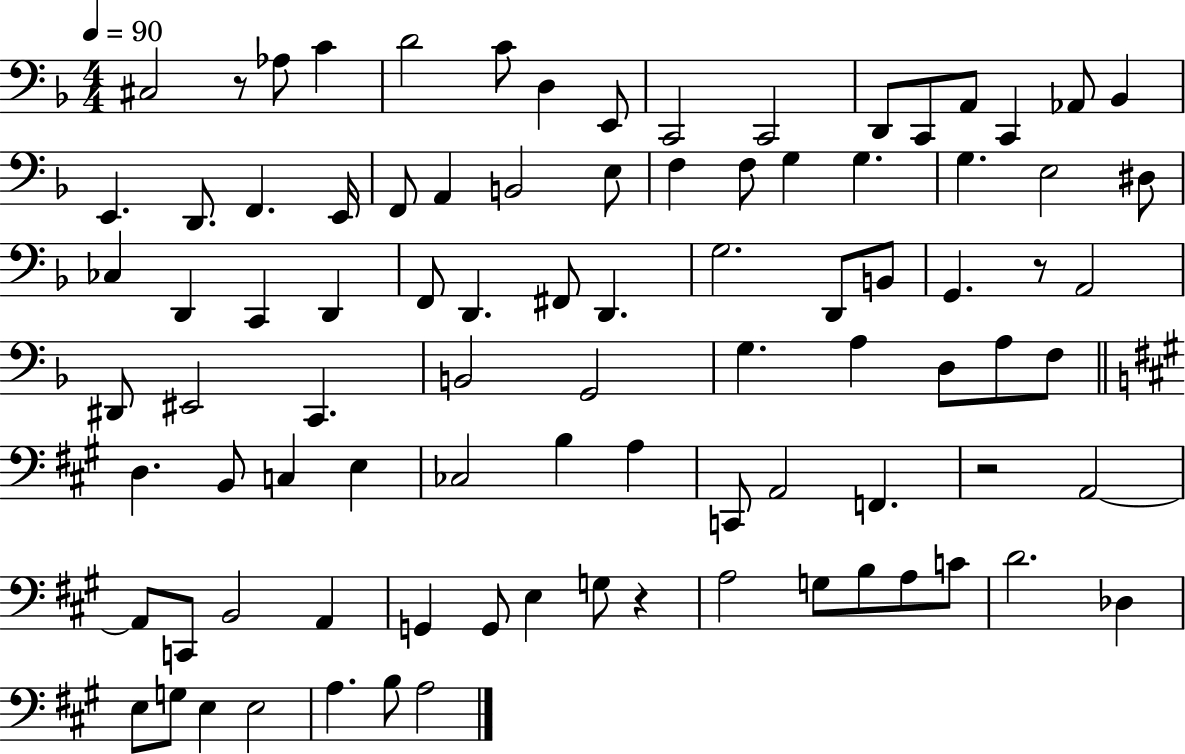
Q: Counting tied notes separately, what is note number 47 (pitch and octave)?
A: B2